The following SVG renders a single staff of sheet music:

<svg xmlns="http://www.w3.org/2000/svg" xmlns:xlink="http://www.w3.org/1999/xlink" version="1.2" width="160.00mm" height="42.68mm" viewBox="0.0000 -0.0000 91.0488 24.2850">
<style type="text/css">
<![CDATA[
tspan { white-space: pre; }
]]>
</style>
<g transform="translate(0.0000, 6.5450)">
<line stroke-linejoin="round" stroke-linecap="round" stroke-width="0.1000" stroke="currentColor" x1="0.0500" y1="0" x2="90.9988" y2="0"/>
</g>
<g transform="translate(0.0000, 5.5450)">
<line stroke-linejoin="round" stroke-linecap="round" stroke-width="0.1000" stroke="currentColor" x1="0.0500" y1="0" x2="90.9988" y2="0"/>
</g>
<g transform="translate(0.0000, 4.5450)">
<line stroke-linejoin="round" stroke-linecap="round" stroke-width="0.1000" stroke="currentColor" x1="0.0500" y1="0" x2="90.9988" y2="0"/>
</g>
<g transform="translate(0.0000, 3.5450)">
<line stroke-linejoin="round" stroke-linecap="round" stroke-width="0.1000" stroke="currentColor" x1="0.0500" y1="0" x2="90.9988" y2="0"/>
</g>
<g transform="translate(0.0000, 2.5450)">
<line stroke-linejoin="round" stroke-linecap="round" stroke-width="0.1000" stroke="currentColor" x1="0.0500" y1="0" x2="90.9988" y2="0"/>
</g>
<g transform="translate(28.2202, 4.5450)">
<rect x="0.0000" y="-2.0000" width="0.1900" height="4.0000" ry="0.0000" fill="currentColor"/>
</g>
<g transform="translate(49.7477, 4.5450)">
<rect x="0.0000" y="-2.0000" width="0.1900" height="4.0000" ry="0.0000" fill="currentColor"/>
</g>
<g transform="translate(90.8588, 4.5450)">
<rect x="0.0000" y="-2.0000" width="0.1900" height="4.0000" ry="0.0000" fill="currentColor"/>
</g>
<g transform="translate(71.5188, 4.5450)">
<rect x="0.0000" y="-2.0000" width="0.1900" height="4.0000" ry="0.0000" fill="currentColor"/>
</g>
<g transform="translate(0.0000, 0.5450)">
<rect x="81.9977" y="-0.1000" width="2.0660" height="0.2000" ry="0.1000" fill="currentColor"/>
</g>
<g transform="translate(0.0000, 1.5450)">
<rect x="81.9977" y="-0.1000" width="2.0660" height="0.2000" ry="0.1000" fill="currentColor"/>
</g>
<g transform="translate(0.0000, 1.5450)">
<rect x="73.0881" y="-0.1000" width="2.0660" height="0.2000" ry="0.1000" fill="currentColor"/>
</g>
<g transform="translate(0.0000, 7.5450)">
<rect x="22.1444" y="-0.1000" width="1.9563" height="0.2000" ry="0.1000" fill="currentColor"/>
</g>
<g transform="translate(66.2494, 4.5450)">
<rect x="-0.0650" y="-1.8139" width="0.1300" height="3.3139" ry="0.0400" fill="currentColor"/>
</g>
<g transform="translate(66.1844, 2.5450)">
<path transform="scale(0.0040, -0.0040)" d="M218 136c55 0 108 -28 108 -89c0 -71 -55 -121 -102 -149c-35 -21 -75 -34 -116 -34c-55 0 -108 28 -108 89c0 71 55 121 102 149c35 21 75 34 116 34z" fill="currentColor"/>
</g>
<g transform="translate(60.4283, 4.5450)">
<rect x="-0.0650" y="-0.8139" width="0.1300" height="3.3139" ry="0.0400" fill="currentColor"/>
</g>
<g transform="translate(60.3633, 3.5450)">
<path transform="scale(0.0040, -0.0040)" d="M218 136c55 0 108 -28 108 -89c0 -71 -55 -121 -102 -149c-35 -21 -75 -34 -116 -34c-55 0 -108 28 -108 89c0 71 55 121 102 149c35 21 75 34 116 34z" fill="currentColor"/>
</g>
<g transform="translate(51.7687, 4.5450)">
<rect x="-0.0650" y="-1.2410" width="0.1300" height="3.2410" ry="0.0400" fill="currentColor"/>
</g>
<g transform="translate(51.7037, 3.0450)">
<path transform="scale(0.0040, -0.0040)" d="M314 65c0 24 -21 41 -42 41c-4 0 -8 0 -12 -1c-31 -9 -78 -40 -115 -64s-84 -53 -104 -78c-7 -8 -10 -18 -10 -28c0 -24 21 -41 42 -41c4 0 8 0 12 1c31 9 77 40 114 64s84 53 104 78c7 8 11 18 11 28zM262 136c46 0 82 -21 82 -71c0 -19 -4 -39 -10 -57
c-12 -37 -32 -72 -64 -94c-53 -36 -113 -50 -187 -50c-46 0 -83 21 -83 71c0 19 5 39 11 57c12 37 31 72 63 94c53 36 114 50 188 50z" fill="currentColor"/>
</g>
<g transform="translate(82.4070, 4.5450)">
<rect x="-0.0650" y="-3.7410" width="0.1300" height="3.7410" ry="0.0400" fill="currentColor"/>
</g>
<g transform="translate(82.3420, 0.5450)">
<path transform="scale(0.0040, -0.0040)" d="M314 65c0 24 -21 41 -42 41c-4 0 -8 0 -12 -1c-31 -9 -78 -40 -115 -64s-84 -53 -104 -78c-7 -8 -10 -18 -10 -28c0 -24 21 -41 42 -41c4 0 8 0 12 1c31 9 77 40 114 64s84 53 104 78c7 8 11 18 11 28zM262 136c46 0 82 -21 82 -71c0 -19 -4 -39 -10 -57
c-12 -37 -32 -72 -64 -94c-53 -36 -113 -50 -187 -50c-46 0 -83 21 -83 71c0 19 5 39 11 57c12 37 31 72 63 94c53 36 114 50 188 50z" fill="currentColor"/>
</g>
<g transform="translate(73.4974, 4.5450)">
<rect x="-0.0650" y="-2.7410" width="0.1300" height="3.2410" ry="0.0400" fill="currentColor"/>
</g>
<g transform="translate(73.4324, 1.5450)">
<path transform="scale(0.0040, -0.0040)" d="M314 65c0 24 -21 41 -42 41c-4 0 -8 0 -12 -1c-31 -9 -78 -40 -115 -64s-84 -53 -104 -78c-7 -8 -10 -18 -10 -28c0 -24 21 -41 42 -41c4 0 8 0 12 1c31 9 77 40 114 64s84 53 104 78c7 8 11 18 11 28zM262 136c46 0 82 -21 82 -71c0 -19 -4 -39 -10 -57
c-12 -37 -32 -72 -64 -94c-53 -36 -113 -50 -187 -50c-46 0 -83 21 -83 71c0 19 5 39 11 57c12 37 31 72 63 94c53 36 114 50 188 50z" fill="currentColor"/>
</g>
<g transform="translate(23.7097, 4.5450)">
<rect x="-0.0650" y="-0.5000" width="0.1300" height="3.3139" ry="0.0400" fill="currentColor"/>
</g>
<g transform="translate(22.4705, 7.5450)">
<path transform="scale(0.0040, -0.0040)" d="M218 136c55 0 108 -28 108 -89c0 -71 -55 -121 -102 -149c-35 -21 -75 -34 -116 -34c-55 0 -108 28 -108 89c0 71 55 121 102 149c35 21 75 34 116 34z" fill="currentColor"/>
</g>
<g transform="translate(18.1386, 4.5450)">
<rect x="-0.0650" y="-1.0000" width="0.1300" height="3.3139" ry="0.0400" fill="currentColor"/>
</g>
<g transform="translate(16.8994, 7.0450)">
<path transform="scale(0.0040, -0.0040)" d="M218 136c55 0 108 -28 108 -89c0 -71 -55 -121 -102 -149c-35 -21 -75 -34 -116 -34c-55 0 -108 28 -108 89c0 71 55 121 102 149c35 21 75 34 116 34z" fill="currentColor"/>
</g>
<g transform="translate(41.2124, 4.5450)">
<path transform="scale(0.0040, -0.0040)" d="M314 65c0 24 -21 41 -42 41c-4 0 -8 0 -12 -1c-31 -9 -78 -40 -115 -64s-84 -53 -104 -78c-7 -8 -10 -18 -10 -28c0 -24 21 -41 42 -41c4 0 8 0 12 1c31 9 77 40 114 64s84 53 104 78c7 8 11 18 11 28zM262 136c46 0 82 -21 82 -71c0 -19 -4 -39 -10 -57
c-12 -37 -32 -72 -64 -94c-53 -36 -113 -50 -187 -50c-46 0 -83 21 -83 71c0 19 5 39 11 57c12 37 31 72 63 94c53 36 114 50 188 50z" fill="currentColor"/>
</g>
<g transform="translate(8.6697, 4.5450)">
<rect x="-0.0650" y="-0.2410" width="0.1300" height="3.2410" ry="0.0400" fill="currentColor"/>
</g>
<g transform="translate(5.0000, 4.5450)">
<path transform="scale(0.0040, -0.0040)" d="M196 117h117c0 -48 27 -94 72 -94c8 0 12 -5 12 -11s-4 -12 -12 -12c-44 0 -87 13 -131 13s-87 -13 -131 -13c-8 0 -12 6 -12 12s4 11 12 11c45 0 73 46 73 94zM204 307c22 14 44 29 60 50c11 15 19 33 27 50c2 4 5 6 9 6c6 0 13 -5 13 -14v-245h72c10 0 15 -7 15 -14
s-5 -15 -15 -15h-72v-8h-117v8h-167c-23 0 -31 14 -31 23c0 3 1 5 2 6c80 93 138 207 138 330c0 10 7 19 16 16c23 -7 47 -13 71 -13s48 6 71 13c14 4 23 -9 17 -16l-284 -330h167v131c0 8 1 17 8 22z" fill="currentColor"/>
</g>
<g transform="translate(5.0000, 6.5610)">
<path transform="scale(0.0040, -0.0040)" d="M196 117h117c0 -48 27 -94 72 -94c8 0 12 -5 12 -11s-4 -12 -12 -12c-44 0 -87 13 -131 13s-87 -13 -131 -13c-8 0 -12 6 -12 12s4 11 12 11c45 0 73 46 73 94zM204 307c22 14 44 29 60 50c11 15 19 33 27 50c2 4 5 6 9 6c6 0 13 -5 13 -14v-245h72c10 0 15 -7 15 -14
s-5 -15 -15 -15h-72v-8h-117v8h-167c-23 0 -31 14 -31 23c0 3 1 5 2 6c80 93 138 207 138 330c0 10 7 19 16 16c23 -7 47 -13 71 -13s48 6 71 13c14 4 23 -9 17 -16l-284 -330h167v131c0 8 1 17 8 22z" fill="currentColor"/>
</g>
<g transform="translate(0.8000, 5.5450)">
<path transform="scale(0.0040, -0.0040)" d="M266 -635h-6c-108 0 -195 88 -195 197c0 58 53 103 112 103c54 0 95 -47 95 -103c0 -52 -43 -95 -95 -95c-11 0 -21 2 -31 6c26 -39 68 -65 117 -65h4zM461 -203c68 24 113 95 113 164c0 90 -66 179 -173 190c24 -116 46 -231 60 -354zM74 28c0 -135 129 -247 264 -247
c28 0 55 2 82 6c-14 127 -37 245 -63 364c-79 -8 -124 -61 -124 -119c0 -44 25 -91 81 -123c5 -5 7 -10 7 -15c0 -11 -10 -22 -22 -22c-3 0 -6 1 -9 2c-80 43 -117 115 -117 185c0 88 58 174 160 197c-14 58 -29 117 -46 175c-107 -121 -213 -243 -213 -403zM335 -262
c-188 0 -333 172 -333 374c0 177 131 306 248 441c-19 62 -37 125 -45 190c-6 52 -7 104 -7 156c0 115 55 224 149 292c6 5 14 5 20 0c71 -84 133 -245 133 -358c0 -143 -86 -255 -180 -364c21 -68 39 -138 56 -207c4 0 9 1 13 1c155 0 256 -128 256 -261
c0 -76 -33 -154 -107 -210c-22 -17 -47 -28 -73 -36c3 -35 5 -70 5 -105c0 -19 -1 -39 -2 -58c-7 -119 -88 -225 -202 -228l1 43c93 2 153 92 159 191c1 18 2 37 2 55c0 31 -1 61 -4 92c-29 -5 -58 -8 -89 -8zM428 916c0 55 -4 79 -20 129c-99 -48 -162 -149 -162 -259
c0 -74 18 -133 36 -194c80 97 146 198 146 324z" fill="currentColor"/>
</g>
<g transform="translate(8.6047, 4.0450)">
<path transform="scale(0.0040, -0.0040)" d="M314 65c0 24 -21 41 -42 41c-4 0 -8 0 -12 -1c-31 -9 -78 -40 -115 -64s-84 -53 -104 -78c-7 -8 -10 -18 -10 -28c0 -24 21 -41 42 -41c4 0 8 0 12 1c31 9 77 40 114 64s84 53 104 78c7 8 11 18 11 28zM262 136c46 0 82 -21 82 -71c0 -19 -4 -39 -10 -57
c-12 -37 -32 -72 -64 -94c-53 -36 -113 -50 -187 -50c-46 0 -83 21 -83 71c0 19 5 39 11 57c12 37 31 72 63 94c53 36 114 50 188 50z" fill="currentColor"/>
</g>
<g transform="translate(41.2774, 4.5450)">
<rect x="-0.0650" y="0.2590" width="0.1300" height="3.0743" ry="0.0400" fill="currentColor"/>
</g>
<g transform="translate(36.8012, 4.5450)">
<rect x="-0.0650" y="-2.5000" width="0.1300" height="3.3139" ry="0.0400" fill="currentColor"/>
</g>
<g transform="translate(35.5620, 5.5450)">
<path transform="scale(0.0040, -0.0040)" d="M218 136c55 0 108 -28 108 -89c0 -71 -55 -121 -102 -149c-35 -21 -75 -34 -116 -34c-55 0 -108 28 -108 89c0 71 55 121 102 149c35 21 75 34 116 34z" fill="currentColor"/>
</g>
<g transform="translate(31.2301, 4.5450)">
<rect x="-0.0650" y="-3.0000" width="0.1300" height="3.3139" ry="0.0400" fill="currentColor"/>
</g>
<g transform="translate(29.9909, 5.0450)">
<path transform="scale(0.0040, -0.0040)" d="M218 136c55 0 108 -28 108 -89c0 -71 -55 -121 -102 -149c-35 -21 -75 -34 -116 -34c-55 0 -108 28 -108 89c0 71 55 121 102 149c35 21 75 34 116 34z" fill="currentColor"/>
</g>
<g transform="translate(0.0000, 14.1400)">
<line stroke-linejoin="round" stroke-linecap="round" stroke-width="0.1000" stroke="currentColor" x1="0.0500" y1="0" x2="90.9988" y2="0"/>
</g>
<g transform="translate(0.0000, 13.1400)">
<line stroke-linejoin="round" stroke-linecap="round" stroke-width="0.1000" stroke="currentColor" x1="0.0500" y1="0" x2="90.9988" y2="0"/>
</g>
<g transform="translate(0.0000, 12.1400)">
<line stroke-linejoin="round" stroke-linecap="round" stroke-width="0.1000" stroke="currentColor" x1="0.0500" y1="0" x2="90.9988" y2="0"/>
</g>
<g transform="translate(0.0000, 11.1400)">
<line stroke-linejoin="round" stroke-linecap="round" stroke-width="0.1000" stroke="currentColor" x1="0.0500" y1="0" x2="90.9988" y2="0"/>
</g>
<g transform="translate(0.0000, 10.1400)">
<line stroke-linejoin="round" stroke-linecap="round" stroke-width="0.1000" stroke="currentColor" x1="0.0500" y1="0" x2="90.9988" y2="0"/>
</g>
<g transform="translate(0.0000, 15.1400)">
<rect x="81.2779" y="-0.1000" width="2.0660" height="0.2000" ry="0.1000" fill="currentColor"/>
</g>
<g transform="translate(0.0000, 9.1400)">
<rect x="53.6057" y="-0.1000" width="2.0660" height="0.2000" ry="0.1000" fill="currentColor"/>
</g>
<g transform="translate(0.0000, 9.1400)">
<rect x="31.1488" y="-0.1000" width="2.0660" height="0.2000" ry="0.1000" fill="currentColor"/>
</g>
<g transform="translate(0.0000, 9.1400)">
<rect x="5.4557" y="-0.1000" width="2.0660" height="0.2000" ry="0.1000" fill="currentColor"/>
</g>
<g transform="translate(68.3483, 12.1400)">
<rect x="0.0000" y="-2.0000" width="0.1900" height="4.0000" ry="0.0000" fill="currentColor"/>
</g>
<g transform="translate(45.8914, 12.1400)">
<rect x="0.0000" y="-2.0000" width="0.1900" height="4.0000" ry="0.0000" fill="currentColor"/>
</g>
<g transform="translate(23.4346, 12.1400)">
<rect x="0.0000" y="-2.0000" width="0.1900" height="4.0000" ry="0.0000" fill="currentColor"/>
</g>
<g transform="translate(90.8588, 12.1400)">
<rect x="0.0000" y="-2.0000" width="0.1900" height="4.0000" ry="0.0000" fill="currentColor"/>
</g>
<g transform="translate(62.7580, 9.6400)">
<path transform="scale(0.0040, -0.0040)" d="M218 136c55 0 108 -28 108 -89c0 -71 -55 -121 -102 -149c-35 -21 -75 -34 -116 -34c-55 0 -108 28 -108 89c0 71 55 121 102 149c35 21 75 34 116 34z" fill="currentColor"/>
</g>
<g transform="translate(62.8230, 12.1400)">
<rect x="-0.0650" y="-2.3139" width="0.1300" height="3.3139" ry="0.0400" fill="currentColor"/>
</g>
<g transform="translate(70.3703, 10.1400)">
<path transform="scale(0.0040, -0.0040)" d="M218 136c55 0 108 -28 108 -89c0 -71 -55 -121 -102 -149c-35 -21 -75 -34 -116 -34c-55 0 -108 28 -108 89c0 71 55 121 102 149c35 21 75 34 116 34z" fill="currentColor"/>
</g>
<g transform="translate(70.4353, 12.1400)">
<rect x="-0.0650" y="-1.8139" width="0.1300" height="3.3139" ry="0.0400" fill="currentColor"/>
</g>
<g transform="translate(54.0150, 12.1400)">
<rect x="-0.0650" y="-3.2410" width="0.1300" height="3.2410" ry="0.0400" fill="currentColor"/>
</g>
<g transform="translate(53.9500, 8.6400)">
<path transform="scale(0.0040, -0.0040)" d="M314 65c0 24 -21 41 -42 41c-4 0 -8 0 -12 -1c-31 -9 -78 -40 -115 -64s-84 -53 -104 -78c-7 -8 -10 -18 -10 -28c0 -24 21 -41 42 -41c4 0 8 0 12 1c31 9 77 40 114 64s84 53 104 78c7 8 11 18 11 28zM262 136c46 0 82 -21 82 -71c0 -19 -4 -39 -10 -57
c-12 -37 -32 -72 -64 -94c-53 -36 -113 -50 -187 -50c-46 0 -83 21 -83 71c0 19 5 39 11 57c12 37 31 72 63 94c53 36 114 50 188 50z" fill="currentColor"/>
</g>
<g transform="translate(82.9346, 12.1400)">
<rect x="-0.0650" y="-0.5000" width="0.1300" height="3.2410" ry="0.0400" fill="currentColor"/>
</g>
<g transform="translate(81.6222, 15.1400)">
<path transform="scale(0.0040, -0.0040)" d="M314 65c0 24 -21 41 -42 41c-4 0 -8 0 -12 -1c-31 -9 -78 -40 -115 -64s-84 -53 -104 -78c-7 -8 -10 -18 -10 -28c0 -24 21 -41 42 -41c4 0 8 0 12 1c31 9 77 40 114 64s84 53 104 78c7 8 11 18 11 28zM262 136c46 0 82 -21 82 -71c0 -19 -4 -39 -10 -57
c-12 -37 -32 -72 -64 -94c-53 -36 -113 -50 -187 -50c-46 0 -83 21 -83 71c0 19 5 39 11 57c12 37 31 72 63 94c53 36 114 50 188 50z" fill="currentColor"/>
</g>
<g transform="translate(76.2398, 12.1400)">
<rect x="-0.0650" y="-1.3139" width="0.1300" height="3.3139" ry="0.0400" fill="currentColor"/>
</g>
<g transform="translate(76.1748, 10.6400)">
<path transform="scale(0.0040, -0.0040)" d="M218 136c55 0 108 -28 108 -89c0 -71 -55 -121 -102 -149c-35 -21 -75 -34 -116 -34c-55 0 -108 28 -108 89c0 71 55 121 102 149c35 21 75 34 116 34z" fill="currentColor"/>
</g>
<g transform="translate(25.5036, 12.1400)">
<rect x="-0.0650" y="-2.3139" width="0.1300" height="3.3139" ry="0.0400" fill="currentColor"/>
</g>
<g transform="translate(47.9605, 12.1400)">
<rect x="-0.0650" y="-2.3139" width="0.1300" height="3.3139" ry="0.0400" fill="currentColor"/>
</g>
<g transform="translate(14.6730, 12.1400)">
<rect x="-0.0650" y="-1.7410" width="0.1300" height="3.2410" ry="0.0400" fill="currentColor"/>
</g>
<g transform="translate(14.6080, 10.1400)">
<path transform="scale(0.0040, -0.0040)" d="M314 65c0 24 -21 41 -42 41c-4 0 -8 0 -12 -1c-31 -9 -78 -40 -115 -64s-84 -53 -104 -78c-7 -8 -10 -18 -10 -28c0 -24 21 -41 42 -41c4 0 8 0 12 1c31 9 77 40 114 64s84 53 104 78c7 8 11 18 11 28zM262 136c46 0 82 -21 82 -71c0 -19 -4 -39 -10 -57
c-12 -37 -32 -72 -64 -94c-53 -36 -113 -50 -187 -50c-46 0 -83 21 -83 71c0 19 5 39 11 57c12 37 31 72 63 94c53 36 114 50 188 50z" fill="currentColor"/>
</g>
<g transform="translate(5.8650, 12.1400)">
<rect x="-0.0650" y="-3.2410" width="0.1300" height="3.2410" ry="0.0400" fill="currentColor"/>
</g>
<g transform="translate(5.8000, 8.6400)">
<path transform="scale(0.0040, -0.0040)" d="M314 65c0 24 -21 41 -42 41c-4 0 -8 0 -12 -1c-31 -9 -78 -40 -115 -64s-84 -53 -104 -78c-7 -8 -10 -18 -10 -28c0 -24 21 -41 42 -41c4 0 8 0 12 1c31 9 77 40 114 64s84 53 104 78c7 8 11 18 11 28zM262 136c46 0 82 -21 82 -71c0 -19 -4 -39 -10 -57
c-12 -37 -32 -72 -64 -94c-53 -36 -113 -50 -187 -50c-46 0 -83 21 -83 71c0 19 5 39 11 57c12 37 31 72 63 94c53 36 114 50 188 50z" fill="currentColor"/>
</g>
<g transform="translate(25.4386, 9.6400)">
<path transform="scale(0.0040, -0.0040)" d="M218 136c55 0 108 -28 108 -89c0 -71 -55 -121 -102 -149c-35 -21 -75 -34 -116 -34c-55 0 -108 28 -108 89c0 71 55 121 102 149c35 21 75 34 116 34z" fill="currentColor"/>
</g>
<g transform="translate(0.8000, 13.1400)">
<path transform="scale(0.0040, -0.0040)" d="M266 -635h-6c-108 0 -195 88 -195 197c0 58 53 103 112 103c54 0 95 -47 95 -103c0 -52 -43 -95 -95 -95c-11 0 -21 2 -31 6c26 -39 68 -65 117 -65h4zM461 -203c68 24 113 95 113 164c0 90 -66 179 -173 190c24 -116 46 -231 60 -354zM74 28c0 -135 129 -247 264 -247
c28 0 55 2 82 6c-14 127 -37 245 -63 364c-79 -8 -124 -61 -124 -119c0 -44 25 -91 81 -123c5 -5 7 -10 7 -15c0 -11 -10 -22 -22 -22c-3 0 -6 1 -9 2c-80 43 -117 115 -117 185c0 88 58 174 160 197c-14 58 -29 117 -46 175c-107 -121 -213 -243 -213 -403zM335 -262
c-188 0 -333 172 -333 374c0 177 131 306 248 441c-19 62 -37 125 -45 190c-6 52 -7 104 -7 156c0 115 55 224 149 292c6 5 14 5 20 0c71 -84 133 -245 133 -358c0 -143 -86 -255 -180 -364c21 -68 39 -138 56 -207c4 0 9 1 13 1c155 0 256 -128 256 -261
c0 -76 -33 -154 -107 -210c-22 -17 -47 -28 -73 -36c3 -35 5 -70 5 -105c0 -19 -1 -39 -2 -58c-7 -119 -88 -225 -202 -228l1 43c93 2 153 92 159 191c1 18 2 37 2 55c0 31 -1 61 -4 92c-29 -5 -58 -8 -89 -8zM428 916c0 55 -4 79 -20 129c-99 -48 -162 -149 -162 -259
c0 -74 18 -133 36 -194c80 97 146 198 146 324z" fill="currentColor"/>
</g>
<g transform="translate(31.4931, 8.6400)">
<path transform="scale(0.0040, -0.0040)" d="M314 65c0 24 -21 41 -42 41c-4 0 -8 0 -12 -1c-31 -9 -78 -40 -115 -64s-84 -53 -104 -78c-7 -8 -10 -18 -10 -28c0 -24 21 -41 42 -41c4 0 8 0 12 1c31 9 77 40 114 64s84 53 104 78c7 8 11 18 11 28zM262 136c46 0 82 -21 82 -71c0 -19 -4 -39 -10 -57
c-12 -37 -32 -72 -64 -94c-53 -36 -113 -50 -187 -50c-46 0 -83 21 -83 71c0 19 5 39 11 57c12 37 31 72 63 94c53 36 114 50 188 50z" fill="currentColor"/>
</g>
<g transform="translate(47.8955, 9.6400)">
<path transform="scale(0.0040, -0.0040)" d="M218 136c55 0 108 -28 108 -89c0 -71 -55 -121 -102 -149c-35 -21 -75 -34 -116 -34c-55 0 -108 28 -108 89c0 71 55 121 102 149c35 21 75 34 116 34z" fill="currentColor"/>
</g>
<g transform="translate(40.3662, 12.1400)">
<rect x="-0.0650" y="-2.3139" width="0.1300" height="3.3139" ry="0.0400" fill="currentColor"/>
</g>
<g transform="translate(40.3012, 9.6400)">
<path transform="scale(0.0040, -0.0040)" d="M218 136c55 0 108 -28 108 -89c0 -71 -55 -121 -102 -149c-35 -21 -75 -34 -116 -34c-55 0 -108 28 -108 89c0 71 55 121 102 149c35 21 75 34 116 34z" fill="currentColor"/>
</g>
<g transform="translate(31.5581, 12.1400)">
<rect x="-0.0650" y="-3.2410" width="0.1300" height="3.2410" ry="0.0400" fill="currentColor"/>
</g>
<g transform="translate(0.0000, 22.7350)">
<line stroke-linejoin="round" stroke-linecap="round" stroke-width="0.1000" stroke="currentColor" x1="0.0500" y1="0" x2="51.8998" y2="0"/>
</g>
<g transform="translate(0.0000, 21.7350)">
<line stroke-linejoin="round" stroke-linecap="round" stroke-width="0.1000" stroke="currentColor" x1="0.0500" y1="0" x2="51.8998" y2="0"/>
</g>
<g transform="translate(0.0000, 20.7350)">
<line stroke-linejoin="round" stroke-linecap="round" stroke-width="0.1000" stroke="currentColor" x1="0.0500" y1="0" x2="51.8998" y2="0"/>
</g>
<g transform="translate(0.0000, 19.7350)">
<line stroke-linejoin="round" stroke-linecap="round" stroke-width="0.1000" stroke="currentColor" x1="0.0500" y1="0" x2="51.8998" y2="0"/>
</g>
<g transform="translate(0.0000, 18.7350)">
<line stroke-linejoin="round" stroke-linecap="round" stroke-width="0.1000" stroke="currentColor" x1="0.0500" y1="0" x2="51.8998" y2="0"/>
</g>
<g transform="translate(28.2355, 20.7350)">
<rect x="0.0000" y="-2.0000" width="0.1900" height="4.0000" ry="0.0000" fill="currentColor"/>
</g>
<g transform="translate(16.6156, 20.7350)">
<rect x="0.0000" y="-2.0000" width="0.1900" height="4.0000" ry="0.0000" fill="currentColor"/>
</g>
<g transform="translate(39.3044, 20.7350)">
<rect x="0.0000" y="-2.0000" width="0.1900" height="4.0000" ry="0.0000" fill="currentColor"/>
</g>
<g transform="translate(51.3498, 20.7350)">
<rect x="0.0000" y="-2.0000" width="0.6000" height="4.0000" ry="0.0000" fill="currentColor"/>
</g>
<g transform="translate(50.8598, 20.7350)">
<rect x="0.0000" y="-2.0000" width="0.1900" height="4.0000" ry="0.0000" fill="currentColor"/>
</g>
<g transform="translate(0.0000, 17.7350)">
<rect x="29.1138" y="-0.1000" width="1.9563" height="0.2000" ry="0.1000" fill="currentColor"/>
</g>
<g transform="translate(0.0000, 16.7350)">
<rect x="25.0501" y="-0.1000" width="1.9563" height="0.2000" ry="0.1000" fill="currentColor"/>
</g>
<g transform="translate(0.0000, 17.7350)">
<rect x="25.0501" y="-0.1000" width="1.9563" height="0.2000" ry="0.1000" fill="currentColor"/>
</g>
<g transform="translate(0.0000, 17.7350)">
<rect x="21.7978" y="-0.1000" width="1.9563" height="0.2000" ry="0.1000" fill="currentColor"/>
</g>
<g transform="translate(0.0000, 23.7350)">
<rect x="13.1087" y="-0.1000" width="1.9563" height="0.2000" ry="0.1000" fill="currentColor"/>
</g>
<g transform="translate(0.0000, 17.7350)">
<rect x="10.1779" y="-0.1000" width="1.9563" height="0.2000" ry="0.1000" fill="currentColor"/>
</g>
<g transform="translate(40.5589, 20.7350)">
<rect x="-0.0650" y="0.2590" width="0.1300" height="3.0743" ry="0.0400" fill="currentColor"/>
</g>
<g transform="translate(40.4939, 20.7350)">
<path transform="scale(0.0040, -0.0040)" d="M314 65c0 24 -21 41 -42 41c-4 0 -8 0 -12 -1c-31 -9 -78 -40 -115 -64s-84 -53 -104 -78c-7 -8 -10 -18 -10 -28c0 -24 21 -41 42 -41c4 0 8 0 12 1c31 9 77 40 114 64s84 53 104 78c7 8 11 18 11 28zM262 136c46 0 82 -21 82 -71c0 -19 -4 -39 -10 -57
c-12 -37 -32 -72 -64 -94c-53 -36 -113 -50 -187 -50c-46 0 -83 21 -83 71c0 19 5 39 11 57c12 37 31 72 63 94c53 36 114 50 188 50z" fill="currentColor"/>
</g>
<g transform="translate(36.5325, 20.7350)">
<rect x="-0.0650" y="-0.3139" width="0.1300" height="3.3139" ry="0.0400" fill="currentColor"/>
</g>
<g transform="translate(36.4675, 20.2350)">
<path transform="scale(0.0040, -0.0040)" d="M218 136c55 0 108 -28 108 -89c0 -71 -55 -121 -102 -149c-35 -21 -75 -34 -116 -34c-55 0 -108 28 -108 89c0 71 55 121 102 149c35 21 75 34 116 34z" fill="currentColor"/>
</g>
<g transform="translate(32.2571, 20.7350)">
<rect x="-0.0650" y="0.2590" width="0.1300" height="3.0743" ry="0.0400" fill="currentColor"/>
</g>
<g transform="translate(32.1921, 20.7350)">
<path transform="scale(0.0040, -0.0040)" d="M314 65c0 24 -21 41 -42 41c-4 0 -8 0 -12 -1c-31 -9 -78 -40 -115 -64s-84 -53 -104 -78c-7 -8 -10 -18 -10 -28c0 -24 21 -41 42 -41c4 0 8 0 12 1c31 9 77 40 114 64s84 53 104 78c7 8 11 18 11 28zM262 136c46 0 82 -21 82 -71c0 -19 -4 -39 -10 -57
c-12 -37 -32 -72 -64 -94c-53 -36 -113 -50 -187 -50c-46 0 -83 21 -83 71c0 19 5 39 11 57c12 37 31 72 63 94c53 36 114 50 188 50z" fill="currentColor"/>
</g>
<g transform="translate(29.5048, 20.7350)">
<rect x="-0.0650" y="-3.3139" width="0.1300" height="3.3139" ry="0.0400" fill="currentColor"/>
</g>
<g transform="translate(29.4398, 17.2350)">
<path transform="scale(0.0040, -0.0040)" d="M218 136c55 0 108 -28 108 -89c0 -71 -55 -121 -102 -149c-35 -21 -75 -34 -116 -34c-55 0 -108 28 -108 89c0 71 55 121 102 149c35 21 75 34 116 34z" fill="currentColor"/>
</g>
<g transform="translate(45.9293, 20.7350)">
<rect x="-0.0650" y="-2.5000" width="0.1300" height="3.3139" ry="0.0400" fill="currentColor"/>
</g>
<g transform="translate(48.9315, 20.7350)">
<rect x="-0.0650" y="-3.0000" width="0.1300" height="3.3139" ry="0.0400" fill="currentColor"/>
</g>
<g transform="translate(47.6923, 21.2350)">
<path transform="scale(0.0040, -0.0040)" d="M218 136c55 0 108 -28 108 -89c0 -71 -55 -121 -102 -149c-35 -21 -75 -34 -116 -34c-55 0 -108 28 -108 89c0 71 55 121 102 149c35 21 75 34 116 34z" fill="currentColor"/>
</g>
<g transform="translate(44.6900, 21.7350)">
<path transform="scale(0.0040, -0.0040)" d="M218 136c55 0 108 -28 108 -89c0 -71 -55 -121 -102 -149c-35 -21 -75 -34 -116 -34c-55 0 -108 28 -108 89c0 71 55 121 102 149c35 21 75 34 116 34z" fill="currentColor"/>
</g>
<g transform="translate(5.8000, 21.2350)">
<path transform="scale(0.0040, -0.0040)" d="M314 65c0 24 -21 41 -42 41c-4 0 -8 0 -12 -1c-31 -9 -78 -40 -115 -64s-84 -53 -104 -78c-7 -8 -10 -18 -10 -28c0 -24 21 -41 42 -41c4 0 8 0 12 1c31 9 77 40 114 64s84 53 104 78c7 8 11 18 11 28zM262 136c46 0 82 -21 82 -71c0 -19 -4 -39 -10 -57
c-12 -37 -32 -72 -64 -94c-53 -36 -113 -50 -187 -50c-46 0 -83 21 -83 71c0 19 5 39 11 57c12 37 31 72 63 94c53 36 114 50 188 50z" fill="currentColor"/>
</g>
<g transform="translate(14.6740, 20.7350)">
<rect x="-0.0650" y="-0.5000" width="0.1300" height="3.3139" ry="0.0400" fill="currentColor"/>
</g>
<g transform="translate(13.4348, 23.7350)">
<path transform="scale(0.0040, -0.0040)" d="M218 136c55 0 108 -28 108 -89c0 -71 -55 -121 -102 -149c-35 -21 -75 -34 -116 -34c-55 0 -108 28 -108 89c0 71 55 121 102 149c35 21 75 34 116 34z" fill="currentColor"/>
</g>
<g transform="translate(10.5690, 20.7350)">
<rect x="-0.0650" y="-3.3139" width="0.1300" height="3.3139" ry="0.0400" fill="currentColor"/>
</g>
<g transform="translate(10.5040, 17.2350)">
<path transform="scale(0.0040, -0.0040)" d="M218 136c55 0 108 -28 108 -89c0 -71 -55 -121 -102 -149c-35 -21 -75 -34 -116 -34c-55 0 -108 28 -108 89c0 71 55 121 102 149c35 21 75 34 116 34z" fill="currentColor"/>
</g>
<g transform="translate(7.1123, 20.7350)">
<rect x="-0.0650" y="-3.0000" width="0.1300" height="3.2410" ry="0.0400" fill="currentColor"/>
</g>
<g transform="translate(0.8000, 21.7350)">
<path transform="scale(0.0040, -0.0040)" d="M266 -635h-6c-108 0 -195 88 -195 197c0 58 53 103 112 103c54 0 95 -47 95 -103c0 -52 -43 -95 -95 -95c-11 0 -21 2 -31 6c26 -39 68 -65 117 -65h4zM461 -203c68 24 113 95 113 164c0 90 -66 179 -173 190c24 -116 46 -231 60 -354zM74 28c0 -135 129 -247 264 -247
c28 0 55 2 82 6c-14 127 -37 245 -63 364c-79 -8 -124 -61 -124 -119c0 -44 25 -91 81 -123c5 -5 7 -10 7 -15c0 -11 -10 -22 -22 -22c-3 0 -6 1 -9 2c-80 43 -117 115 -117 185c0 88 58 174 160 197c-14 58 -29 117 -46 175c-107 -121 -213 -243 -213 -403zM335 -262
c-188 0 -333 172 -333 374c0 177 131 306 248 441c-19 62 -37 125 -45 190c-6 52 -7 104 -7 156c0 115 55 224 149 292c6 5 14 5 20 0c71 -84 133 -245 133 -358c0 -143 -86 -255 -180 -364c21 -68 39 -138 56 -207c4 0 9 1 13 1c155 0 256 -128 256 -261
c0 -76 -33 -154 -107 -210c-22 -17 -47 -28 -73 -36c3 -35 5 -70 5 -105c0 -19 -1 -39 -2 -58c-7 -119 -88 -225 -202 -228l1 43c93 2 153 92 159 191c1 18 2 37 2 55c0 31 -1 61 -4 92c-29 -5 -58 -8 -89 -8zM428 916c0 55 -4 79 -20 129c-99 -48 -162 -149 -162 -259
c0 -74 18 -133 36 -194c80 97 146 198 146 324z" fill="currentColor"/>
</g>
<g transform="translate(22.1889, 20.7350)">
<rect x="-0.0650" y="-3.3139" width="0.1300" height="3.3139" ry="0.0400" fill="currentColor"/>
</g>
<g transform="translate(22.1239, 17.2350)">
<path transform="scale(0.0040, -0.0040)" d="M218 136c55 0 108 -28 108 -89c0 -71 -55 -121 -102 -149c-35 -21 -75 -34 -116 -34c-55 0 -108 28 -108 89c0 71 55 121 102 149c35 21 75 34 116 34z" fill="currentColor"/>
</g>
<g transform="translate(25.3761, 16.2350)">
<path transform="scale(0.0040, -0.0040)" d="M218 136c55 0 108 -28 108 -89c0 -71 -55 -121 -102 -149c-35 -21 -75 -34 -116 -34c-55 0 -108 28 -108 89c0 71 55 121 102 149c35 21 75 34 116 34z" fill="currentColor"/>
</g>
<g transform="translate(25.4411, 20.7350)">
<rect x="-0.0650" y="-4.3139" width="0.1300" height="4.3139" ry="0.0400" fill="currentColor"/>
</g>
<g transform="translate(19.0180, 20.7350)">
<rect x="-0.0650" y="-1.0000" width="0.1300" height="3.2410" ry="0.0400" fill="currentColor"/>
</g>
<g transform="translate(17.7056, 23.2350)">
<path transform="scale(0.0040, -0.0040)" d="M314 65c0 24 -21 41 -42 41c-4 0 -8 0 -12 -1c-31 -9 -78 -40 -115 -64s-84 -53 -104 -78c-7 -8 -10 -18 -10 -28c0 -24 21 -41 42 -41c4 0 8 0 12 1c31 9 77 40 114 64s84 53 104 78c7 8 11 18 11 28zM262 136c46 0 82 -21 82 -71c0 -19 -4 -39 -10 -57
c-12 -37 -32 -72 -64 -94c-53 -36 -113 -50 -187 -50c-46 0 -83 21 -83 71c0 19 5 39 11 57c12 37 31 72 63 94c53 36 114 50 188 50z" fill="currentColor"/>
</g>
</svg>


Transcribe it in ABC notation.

X:1
T:
M:4/4
L:1/8
K:C
c4 D2 C2 | A2 G2 B4 | e4 d2 f2 | a4 c'4 |
b4 f4 | g2 b4 g2 | g2 b4 g2 | f2 e2 C4 |
A4 b2 C2 | D4 b2 d'2 | b2 B4 c2 | B4 G2 A2 |]